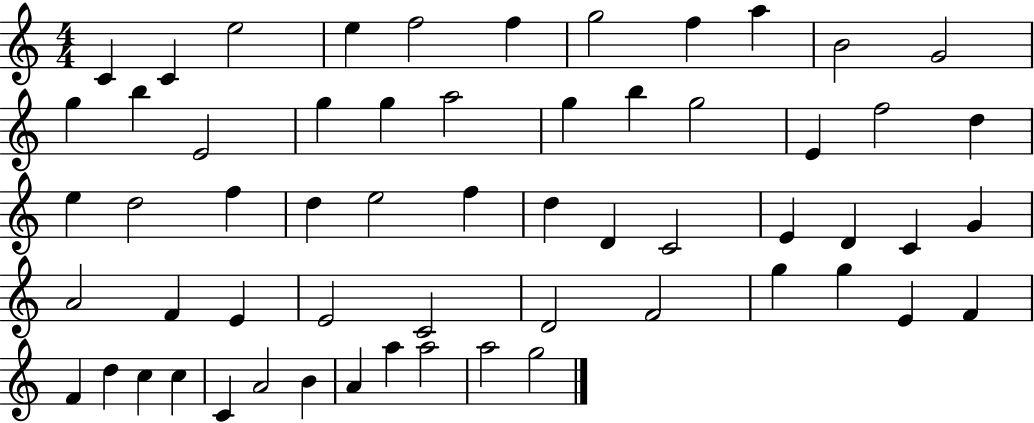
{
  \clef treble
  \numericTimeSignature
  \time 4/4
  \key c \major
  c'4 c'4 e''2 | e''4 f''2 f''4 | g''2 f''4 a''4 | b'2 g'2 | \break g''4 b''4 e'2 | g''4 g''4 a''2 | g''4 b''4 g''2 | e'4 f''2 d''4 | \break e''4 d''2 f''4 | d''4 e''2 f''4 | d''4 d'4 c'2 | e'4 d'4 c'4 g'4 | \break a'2 f'4 e'4 | e'2 c'2 | d'2 f'2 | g''4 g''4 e'4 f'4 | \break f'4 d''4 c''4 c''4 | c'4 a'2 b'4 | a'4 a''4 a''2 | a''2 g''2 | \break \bar "|."
}